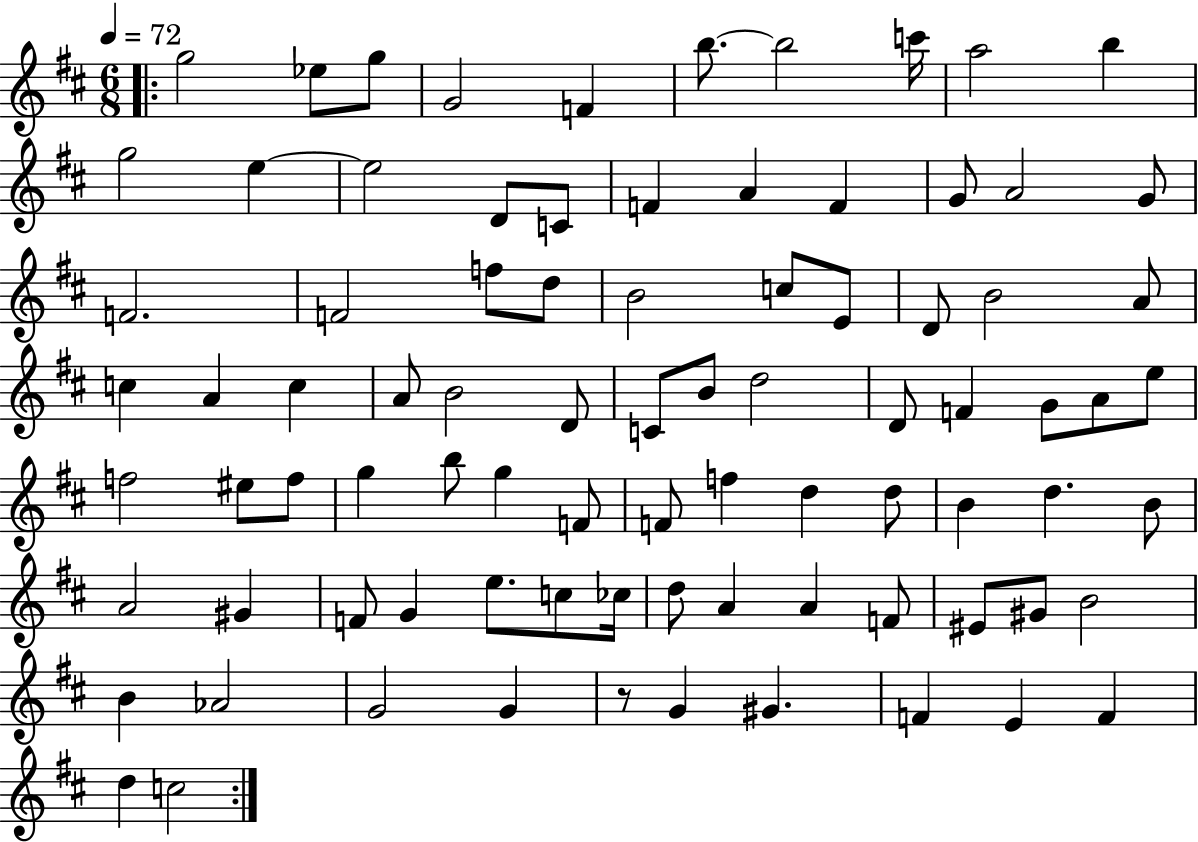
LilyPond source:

{
  \clef treble
  \numericTimeSignature
  \time 6/8
  \key d \major
  \tempo 4 = 72
  \repeat volta 2 { \bar ".|:" g''2 ees''8 g''8 | g'2 f'4 | b''8.~ b''2 c'''16 | a''2 b''4 | \break g''2 e''4~ | e''2 d'8 c'8 | f'4 a'4 f'4 | g'8 a'2 g'8 | \break f'2. | f'2 f''8 d''8 | b'2 c''8 e'8 | d'8 b'2 a'8 | \break c''4 a'4 c''4 | a'8 b'2 d'8 | c'8 b'8 d''2 | d'8 f'4 g'8 a'8 e''8 | \break f''2 eis''8 f''8 | g''4 b''8 g''4 f'8 | f'8 f''4 d''4 d''8 | b'4 d''4. b'8 | \break a'2 gis'4 | f'8 g'4 e''8. c''8 ces''16 | d''8 a'4 a'4 f'8 | eis'8 gis'8 b'2 | \break b'4 aes'2 | g'2 g'4 | r8 g'4 gis'4. | f'4 e'4 f'4 | \break d''4 c''2 | }
}